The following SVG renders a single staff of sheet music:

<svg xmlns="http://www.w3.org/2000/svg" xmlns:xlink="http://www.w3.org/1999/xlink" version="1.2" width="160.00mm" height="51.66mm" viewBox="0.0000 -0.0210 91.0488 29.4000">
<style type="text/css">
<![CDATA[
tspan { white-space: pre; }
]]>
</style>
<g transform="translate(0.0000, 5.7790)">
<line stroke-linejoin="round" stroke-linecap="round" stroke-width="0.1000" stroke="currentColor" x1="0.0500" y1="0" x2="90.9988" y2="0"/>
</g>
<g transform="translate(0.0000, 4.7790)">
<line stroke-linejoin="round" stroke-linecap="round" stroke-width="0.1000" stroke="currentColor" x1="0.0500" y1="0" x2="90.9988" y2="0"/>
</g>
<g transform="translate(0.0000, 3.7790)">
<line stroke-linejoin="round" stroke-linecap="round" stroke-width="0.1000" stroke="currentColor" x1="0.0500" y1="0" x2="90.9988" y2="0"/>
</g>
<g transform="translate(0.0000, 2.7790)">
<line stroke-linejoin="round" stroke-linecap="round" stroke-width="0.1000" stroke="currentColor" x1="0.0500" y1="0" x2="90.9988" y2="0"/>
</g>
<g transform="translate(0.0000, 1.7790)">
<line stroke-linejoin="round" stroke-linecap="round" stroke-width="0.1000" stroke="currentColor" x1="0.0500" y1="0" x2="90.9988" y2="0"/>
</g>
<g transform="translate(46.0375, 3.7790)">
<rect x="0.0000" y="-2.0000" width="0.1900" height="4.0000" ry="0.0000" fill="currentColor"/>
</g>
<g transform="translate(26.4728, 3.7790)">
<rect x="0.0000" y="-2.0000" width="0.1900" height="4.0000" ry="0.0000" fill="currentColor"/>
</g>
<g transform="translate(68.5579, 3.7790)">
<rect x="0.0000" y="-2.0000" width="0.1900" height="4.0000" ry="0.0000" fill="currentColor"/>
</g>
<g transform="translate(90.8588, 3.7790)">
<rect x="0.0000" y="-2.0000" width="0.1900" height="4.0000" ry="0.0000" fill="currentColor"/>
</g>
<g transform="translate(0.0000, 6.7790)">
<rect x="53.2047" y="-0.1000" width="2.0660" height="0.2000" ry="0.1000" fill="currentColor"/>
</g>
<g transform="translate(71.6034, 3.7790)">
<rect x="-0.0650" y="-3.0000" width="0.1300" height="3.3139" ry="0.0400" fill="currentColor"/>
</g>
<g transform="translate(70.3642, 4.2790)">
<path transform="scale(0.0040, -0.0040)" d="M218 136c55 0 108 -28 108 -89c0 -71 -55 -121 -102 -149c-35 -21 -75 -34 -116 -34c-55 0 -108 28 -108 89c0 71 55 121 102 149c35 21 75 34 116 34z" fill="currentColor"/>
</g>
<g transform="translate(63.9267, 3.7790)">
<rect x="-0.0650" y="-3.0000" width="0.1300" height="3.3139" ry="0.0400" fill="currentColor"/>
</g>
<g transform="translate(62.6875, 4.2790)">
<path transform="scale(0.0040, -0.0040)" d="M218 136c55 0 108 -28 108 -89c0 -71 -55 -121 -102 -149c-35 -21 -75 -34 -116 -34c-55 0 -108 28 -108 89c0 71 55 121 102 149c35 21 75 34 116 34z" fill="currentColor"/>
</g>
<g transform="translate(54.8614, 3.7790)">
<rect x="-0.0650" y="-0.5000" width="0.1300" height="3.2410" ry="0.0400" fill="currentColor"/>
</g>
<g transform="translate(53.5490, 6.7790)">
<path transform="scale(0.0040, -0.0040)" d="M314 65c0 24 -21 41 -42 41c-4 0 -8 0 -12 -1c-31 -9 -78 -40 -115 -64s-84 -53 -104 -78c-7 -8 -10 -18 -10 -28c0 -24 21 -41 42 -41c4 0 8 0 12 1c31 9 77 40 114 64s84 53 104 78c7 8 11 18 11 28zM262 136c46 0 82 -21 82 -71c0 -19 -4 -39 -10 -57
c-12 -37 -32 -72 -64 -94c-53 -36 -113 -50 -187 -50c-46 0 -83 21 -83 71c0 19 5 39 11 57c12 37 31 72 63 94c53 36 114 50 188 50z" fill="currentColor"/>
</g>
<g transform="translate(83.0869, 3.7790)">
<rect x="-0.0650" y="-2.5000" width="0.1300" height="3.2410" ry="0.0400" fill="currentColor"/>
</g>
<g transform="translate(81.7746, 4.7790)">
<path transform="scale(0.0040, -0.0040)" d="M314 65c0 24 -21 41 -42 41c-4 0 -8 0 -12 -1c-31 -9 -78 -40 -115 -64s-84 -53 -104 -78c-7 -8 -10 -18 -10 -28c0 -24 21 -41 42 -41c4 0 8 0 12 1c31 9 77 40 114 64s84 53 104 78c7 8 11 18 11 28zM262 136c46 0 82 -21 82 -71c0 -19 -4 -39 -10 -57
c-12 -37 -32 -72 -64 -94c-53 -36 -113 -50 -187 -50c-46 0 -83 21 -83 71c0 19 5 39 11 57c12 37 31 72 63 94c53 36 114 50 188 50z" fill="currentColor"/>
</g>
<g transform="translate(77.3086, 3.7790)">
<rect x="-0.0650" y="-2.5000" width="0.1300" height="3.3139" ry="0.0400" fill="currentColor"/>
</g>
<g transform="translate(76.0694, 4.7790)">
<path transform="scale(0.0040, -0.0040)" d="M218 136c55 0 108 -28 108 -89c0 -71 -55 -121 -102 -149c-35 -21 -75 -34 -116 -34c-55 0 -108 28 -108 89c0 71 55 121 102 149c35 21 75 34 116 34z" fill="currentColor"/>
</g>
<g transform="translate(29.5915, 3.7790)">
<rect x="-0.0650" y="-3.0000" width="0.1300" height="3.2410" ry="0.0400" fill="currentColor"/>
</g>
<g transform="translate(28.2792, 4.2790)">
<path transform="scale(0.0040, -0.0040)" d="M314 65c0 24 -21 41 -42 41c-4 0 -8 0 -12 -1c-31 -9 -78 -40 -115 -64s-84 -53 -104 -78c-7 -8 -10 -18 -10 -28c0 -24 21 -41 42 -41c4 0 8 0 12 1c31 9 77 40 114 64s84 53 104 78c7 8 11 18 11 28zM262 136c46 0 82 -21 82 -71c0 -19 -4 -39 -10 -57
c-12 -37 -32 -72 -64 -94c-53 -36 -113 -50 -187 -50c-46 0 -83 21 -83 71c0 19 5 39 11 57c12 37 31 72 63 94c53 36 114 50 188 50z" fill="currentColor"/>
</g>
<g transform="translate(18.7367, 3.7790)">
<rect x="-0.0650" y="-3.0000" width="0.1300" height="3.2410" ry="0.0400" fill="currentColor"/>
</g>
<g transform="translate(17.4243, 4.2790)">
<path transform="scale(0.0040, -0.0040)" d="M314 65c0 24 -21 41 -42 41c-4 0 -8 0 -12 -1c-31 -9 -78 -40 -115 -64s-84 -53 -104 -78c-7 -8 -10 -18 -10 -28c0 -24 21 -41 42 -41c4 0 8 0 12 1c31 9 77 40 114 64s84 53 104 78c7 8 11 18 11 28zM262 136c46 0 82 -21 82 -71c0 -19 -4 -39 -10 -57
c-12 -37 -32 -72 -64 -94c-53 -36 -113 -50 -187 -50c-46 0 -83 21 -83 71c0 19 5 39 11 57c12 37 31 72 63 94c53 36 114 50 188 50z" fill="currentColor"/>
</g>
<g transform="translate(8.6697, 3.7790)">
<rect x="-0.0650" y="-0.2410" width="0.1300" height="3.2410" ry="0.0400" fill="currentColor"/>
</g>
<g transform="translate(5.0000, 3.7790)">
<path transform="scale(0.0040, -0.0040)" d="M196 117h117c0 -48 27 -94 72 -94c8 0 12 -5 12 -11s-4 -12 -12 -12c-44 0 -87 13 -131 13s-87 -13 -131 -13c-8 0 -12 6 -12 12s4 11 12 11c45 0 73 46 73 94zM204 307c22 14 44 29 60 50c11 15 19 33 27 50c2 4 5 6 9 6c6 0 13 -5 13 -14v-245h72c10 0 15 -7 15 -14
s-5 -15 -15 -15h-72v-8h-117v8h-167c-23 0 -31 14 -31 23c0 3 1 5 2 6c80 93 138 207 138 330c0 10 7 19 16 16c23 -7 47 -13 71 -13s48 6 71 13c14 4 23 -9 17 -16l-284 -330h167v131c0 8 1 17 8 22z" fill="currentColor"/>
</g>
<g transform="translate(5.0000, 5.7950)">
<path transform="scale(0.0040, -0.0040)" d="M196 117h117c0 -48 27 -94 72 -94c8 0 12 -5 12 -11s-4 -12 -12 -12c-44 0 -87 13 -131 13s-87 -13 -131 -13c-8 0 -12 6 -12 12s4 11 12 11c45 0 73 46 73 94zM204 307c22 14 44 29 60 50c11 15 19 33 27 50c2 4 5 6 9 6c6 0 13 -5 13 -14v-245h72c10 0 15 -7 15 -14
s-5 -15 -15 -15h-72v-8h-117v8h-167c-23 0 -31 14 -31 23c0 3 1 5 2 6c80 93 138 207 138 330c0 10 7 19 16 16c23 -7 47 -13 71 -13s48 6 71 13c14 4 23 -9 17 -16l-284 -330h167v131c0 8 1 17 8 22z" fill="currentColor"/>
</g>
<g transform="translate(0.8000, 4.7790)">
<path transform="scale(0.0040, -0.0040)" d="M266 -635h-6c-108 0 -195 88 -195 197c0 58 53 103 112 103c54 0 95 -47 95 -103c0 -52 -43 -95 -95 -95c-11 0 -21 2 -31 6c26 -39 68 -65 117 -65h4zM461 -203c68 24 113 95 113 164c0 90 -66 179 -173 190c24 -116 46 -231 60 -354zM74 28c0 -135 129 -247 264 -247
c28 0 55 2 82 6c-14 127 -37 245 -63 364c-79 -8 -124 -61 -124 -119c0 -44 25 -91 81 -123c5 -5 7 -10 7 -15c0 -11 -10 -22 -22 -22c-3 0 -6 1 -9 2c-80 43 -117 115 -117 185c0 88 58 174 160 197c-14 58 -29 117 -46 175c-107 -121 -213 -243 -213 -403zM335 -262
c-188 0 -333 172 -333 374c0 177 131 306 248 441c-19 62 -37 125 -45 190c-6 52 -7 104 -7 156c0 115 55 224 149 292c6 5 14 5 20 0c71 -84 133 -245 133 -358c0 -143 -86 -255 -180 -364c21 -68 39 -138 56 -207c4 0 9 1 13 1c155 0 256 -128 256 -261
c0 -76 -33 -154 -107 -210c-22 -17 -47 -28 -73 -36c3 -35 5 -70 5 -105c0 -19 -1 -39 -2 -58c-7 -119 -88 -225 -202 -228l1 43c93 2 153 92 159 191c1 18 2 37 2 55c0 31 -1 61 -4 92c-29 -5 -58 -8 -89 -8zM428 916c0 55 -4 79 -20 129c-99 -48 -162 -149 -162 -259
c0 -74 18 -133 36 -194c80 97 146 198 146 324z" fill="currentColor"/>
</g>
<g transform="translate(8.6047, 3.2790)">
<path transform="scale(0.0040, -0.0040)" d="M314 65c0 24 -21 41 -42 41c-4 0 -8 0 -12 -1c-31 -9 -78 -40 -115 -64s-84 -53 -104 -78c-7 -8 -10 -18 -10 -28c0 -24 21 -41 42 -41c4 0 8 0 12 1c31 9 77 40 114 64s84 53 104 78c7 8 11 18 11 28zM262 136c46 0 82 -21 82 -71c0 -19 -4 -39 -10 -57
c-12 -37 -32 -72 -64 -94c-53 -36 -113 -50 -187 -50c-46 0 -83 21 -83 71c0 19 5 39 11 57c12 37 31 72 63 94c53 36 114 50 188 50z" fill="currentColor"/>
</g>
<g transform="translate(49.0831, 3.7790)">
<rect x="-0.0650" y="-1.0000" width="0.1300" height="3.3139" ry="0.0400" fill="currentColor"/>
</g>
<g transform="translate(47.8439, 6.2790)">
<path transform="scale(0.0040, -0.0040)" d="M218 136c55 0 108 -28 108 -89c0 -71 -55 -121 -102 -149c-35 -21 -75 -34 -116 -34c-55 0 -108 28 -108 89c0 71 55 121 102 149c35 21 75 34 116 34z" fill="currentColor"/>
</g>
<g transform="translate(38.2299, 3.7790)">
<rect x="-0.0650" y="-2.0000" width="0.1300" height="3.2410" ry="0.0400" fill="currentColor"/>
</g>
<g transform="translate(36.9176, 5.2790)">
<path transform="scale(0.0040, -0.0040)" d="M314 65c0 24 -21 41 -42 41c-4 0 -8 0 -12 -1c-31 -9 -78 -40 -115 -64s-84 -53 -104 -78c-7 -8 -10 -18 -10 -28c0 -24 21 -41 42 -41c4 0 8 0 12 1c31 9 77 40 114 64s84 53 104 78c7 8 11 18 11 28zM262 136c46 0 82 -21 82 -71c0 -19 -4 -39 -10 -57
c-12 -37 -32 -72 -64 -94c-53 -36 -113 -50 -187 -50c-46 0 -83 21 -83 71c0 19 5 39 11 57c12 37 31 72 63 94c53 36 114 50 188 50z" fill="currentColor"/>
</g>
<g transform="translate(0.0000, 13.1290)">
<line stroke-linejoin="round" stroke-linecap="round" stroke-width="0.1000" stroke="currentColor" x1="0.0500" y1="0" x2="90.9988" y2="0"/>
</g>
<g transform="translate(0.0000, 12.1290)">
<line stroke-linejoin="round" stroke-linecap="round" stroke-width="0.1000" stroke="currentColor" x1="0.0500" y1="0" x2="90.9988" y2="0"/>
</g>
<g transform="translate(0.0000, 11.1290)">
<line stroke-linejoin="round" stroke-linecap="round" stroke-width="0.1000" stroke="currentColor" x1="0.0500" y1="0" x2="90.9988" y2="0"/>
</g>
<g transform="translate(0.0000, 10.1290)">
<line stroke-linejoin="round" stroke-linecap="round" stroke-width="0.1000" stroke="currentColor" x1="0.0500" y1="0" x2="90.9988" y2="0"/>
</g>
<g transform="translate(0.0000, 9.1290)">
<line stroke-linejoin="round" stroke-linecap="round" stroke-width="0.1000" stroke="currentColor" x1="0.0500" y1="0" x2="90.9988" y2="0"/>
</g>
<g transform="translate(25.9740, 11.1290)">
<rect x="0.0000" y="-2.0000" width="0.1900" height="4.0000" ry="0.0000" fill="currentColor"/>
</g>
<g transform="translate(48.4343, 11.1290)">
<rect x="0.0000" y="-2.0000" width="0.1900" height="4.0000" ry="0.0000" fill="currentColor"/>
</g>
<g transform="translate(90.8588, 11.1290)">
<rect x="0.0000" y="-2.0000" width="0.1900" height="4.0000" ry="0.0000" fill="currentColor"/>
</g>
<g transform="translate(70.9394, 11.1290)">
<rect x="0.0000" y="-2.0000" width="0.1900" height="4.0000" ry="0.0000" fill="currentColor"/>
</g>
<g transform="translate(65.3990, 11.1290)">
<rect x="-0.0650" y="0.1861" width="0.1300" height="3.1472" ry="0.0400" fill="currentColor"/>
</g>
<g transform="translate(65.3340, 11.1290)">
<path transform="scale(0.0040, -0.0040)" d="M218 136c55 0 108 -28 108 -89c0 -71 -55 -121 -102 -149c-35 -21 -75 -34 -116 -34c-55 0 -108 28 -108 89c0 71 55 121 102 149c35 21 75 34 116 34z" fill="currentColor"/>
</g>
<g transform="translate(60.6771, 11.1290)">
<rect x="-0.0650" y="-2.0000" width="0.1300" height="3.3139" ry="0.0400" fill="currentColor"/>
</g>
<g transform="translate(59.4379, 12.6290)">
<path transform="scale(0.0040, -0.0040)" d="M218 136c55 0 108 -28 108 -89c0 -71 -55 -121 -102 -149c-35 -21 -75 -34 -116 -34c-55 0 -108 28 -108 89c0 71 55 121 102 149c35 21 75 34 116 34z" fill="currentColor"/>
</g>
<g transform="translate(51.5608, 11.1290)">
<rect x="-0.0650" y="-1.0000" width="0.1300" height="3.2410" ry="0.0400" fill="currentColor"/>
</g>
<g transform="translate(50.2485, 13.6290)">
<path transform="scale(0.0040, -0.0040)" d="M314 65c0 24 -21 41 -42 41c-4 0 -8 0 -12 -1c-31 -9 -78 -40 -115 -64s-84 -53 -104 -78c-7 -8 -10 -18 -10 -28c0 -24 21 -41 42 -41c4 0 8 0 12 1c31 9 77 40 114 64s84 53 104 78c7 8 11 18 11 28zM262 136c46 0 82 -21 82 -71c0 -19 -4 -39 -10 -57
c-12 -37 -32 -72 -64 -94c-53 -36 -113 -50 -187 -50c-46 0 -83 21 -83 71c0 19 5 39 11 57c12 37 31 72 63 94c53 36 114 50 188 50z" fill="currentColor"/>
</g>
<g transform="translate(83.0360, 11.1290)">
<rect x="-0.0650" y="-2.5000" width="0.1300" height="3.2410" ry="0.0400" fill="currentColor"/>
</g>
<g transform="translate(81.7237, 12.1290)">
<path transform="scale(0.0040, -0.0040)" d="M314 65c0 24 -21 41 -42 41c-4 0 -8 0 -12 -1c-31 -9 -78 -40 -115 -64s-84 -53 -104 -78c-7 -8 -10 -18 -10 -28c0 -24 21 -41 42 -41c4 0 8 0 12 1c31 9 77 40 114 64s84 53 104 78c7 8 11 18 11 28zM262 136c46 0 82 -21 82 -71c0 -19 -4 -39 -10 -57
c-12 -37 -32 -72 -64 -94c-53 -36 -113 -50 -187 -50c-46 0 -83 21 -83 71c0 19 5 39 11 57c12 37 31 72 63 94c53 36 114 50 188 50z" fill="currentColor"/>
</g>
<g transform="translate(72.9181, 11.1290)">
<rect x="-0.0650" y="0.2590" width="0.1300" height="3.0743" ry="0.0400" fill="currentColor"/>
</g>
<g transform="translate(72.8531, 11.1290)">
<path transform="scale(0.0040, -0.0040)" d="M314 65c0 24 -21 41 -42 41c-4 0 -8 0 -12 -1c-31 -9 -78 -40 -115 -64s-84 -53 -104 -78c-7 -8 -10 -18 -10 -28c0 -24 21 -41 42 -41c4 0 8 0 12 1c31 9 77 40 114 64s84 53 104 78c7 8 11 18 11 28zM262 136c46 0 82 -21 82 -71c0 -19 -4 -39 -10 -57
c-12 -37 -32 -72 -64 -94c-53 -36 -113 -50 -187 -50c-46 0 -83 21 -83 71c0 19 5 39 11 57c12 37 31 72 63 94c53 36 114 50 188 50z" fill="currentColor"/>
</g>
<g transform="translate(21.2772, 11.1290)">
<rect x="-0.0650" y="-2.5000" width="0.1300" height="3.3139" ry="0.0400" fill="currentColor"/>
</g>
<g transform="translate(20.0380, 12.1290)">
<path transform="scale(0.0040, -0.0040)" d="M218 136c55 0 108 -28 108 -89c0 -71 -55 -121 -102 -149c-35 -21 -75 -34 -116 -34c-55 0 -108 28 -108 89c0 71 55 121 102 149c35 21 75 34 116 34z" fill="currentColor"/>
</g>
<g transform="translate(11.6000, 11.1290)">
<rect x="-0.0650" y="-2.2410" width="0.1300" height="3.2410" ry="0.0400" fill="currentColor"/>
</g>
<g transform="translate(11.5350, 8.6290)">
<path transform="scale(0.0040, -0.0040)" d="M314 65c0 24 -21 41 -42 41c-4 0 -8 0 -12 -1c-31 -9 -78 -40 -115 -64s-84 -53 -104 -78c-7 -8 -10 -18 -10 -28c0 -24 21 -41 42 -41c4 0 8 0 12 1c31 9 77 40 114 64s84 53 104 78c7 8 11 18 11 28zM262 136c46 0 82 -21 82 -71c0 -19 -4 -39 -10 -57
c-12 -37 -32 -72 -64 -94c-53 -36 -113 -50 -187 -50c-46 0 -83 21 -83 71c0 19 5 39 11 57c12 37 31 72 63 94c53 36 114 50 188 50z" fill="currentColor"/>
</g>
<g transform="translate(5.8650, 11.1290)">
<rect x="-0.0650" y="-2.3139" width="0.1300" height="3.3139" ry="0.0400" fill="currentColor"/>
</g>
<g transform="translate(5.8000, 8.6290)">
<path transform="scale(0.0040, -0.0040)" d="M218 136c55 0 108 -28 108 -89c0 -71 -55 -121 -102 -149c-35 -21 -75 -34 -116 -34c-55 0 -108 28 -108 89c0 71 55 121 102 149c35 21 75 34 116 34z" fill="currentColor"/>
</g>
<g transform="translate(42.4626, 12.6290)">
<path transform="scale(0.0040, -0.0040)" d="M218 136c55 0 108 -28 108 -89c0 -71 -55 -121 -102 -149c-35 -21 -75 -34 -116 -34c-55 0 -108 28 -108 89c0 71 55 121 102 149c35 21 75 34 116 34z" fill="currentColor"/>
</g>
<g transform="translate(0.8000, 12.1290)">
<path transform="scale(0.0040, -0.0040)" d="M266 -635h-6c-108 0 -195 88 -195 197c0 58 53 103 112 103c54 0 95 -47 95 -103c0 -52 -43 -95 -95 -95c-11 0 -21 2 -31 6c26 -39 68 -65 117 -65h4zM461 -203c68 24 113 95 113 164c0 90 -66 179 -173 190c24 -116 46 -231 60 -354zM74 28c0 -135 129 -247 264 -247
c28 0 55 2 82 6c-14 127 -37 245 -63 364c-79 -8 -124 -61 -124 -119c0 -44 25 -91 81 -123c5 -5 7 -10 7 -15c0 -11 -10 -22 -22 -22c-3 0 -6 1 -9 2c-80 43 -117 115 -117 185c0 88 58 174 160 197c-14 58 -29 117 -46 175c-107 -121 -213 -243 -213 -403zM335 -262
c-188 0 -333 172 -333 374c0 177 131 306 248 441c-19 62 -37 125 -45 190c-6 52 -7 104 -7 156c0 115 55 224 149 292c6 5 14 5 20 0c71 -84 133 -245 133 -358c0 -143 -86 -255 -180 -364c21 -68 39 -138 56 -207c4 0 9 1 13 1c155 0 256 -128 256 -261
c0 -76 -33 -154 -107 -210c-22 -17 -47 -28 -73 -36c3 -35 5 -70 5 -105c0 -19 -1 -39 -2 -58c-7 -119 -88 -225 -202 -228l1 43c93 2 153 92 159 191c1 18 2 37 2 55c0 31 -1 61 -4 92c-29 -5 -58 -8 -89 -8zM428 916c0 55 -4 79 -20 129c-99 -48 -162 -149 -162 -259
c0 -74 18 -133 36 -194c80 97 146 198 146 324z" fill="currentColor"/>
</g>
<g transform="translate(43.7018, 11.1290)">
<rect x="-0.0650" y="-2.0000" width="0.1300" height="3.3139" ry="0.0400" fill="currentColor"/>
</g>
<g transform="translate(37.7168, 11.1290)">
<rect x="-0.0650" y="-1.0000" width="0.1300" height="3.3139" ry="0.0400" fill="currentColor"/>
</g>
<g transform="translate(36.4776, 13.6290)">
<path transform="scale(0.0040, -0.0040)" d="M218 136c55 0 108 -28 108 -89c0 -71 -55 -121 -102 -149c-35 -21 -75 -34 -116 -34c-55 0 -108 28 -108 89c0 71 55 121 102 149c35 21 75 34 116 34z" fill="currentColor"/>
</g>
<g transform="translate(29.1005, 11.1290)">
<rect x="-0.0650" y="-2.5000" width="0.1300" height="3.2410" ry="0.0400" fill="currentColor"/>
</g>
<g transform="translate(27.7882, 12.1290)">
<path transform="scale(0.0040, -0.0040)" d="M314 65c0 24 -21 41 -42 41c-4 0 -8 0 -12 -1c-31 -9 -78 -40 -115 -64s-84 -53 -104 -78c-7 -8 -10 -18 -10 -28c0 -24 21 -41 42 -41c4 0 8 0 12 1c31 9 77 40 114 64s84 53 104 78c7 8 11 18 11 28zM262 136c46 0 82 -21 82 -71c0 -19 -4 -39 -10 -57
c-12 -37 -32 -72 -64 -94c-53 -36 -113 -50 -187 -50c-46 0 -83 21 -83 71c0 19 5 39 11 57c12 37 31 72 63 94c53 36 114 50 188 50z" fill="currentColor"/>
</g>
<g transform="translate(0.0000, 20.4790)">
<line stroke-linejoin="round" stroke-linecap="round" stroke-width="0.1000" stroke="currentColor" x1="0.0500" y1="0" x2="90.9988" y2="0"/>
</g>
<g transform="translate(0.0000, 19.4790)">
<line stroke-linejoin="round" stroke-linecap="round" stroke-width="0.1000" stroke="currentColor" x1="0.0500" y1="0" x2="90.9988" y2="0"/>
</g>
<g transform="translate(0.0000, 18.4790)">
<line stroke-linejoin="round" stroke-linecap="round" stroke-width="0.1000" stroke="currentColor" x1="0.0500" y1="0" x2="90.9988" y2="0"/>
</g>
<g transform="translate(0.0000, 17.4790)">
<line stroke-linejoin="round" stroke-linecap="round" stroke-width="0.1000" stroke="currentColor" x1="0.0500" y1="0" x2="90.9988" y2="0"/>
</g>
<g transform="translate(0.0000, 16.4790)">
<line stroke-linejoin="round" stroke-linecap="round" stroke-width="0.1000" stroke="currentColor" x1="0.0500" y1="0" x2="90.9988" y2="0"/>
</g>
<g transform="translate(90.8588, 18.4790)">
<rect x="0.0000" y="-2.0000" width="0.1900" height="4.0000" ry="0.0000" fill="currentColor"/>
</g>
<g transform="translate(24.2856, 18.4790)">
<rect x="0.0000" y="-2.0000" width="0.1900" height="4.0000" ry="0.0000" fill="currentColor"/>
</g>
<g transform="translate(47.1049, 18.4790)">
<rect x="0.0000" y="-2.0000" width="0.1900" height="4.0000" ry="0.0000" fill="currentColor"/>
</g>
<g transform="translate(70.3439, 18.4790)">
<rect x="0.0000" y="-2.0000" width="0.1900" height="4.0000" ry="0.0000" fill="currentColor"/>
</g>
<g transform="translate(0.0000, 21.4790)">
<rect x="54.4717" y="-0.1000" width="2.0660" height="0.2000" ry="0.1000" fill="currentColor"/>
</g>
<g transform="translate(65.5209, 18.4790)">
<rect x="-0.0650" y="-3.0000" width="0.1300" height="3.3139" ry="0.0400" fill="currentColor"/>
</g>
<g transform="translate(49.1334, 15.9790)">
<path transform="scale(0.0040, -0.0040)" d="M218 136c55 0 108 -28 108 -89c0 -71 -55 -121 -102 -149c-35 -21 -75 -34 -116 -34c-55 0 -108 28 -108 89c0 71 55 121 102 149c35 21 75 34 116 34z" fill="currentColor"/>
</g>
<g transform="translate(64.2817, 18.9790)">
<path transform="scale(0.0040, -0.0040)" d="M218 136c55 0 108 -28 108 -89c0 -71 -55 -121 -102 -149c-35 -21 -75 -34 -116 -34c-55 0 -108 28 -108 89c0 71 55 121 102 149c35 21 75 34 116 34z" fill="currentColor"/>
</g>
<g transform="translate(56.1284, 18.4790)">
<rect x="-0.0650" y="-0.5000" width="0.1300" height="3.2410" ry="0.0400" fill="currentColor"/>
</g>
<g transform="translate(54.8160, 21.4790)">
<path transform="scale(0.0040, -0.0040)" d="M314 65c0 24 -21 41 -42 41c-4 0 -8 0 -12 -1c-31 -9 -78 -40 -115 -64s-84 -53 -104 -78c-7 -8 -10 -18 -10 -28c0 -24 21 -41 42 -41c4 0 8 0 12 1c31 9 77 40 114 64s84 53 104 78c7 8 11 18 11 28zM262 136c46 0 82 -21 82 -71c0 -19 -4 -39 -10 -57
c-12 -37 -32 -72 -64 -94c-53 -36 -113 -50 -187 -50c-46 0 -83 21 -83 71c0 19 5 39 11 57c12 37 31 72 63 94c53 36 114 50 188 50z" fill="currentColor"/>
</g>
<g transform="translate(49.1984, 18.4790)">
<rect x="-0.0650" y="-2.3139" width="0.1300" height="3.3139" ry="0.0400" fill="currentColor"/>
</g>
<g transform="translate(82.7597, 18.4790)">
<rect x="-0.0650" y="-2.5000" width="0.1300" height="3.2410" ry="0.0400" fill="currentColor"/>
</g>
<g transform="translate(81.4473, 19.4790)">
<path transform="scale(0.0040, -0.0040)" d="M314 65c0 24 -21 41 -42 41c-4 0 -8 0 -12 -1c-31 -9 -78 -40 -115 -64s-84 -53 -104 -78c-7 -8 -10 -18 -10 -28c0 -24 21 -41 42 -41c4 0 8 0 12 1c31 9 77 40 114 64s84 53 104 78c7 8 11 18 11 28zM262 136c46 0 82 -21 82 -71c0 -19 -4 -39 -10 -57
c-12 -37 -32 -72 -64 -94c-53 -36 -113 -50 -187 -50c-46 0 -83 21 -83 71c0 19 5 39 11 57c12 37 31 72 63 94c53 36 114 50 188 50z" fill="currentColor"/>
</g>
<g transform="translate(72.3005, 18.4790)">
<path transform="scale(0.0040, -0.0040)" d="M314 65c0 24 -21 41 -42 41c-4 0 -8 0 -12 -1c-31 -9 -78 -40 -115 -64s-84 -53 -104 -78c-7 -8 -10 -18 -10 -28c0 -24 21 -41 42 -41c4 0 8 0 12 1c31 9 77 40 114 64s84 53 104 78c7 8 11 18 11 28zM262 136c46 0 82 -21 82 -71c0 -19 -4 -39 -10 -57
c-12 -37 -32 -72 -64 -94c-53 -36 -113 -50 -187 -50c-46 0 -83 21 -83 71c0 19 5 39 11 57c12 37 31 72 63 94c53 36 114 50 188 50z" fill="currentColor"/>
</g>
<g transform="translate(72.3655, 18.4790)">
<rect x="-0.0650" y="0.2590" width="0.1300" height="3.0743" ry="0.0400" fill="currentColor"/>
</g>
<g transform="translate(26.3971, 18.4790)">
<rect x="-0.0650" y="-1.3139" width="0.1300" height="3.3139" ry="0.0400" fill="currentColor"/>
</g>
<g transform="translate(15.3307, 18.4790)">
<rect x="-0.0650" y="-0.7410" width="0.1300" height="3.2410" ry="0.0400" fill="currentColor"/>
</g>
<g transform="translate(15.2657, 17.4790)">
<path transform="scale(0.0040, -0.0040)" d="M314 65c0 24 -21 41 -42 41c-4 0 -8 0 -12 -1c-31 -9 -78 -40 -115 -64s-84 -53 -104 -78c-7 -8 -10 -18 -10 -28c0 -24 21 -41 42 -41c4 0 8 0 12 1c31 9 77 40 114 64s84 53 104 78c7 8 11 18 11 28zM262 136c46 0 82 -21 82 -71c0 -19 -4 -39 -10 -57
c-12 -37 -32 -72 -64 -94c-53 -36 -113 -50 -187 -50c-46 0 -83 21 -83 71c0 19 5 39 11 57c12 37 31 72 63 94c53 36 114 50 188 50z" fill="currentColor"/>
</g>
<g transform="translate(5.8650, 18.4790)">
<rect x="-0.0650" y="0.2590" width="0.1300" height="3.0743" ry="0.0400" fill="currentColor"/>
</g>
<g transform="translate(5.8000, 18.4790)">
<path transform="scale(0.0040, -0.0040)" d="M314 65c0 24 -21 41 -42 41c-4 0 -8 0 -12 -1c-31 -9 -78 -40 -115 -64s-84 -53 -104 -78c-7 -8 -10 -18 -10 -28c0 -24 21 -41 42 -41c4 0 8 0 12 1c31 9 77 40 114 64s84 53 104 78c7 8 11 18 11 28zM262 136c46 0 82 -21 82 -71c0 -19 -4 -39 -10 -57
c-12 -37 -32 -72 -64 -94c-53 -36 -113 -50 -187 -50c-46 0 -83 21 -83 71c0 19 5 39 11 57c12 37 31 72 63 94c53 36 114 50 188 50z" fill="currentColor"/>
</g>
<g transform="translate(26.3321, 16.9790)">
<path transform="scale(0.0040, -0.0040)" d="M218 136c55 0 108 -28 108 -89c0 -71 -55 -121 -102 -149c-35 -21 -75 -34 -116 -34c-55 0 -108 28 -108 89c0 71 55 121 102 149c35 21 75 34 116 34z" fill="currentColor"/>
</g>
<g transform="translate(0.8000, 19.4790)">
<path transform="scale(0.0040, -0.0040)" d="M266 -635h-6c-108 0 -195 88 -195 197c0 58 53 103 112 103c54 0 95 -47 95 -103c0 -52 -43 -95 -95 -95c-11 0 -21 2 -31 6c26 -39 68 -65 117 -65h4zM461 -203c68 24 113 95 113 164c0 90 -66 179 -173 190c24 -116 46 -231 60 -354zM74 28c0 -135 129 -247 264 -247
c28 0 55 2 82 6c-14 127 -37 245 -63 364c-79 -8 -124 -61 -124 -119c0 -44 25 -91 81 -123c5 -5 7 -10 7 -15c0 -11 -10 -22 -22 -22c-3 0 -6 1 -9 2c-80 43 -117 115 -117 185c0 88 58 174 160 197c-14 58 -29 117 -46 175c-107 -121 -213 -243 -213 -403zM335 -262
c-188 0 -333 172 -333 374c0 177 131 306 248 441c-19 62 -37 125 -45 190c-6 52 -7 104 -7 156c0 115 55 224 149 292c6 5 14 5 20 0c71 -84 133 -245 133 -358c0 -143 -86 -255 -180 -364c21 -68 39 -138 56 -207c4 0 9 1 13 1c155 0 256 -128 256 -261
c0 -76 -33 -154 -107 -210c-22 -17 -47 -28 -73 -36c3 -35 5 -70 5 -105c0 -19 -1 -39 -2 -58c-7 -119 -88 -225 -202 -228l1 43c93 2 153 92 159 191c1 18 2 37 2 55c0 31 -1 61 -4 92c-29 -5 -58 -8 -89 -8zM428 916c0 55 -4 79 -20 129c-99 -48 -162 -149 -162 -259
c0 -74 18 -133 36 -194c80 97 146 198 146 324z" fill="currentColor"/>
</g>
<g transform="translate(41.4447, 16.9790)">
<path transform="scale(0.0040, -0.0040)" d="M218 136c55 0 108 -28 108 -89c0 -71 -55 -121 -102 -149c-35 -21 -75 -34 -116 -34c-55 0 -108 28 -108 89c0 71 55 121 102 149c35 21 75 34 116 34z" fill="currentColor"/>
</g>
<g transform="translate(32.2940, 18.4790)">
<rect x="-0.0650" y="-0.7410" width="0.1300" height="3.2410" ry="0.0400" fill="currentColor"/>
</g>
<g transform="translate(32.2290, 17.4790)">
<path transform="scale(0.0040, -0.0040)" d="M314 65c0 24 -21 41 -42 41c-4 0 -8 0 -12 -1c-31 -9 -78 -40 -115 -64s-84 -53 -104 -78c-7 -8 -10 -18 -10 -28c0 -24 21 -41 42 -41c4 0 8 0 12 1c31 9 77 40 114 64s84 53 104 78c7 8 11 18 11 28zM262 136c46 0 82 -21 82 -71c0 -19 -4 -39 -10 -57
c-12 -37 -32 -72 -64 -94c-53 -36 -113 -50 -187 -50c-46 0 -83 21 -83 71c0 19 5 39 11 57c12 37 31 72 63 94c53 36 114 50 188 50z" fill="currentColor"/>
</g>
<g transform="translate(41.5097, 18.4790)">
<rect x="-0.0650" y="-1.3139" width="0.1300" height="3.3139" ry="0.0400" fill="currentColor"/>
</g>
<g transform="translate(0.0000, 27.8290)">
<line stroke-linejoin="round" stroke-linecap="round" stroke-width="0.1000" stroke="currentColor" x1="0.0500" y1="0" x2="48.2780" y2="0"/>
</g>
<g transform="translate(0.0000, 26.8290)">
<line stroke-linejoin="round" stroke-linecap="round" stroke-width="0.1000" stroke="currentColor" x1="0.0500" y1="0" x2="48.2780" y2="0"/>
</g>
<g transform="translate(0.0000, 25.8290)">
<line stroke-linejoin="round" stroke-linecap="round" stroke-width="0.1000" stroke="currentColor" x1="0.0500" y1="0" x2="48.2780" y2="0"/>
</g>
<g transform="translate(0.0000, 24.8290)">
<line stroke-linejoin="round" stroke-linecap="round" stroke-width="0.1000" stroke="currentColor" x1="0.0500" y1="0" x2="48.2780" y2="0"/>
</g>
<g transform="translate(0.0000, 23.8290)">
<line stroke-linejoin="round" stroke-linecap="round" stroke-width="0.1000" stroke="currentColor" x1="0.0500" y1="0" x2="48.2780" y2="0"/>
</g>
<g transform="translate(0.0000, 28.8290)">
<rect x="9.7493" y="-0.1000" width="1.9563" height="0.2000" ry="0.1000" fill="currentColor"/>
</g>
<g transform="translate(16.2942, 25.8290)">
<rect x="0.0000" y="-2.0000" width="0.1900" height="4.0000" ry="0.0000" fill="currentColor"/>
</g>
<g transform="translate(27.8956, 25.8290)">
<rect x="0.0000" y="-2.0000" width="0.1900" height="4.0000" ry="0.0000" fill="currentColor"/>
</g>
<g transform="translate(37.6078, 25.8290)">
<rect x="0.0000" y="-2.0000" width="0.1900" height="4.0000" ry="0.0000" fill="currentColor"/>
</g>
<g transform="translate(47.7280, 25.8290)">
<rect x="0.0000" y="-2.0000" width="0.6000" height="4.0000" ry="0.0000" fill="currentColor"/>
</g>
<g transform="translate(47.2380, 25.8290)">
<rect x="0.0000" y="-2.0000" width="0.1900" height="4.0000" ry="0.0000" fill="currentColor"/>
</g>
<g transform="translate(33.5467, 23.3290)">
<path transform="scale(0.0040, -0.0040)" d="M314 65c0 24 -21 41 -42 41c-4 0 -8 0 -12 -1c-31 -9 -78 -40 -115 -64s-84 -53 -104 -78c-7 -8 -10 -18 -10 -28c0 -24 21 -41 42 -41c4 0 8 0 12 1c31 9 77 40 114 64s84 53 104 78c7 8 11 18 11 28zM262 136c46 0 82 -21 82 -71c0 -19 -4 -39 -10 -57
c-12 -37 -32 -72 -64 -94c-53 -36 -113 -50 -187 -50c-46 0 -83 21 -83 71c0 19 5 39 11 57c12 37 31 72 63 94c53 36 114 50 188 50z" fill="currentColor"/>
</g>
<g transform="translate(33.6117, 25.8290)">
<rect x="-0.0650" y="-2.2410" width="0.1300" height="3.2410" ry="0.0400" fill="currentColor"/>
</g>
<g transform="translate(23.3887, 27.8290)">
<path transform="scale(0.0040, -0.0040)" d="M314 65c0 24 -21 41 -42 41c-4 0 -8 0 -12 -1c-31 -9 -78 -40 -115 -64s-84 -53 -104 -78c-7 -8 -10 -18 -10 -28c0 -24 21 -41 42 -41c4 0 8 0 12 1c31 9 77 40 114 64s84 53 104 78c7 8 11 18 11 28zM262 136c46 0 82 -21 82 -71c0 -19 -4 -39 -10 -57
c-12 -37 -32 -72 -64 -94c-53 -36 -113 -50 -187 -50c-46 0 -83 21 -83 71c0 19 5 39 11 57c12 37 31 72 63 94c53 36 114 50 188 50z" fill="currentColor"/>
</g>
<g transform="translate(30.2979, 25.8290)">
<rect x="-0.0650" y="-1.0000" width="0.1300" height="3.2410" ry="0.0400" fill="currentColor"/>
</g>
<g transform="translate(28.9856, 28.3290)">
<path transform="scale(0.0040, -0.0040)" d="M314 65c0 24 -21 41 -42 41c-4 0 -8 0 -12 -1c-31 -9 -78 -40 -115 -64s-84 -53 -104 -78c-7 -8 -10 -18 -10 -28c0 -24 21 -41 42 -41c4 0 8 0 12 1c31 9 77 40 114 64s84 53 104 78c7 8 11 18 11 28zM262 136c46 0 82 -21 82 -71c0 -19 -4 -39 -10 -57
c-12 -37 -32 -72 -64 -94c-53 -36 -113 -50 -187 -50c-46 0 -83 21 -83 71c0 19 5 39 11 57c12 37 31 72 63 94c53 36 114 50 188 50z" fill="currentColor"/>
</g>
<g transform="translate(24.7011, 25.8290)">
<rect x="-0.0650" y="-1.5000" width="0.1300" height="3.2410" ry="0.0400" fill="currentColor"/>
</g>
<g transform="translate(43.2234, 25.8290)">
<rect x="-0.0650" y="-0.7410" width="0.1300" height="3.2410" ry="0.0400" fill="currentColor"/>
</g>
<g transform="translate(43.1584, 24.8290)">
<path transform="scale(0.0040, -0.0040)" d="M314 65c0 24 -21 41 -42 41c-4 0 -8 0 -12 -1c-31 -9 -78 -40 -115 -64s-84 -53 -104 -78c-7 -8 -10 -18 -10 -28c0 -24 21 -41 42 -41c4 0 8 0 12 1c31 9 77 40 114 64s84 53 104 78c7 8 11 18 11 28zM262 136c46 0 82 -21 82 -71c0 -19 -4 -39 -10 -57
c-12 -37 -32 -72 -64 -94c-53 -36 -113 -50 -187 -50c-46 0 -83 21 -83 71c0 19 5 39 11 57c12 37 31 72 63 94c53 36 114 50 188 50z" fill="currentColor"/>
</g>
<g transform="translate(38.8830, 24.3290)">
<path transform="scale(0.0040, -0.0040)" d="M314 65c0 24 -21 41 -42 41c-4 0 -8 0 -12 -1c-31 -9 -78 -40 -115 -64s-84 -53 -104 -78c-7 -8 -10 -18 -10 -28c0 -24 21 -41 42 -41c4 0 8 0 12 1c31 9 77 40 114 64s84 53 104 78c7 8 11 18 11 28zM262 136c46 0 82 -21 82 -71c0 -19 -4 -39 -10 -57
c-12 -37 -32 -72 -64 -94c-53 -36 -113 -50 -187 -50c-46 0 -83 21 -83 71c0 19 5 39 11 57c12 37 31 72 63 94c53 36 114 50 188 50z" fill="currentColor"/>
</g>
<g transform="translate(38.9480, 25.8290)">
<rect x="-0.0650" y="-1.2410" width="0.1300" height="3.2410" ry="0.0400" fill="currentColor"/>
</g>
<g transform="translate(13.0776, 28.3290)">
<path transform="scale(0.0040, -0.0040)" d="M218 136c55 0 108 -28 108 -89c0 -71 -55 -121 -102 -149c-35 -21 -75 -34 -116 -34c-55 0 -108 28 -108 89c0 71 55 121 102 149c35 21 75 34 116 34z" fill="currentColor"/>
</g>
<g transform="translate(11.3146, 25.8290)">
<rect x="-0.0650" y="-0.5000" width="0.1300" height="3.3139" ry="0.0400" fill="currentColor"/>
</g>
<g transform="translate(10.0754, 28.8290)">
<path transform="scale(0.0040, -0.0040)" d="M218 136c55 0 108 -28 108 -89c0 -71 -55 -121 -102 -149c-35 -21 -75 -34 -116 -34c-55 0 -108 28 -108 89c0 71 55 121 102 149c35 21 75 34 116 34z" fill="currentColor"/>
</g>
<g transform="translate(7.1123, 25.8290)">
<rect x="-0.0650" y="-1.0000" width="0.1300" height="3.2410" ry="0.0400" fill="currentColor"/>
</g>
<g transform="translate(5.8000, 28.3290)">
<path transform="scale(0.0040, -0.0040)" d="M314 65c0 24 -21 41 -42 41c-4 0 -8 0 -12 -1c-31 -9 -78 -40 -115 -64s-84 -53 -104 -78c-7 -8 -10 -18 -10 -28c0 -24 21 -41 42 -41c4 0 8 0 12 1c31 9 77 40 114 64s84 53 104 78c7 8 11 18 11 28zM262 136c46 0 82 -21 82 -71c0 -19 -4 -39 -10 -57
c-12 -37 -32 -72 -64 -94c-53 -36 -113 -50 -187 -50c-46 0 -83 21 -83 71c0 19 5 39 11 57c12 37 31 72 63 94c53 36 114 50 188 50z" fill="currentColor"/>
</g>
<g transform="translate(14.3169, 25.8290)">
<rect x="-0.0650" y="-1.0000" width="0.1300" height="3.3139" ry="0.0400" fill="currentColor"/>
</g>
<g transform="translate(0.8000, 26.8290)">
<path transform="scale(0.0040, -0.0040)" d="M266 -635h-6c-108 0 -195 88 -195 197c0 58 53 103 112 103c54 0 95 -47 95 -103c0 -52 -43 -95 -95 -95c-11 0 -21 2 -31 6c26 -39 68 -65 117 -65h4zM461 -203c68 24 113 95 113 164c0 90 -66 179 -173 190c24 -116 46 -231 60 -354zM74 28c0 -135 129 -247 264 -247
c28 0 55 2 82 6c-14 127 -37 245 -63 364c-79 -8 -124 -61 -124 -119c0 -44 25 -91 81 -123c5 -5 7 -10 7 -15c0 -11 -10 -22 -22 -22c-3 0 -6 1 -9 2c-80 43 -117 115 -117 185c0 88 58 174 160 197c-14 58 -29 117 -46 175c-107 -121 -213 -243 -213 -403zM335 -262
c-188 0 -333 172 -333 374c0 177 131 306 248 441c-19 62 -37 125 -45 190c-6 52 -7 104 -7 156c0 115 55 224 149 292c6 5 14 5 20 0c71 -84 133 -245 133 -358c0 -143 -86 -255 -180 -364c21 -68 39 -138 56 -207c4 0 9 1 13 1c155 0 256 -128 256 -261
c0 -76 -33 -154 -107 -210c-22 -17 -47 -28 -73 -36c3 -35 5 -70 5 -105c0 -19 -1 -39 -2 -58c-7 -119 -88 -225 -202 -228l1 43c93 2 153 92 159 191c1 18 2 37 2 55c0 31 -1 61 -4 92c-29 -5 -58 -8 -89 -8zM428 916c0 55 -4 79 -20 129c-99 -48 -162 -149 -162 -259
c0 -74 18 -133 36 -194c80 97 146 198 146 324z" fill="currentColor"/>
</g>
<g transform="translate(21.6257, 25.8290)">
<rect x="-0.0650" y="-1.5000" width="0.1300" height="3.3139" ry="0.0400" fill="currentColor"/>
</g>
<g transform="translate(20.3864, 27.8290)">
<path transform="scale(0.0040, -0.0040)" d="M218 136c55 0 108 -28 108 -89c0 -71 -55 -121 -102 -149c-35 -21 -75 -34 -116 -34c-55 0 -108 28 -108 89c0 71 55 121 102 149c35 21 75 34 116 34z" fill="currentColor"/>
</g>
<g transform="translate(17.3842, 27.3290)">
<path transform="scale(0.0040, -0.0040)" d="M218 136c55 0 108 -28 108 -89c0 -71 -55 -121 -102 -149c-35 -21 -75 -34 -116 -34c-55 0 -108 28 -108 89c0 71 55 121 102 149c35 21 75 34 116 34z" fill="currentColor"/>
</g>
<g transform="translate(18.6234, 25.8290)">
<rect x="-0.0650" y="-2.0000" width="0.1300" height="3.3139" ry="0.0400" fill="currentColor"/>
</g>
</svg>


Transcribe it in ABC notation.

X:1
T:
M:4/4
L:1/8
K:C
c4 A4 | A4 F4 | D2 C4 A2 | A2 G2 G4 |
g2 g4 G2 | G4 D2 F2 | D4 F2 B2 | B4 G4 |
B4 d4 | e2 d4 e2 | g2 C4 A2 | B4 G4 |
D4 C2 D2 | F2 E2 E4 | D4 g4 | e4 d4 |]